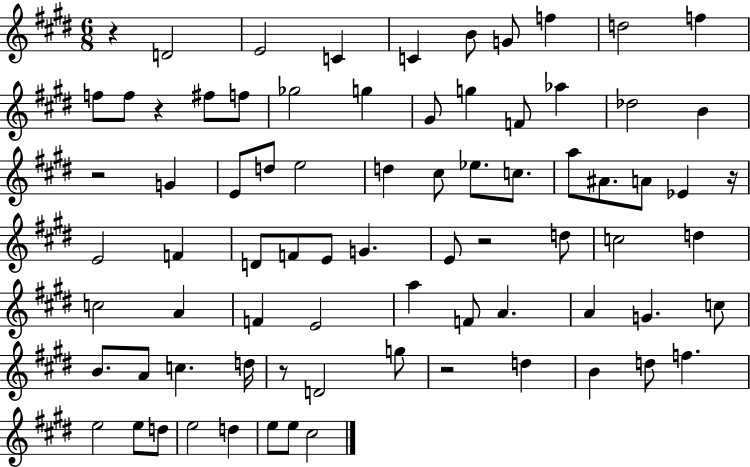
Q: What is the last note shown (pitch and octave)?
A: C#5